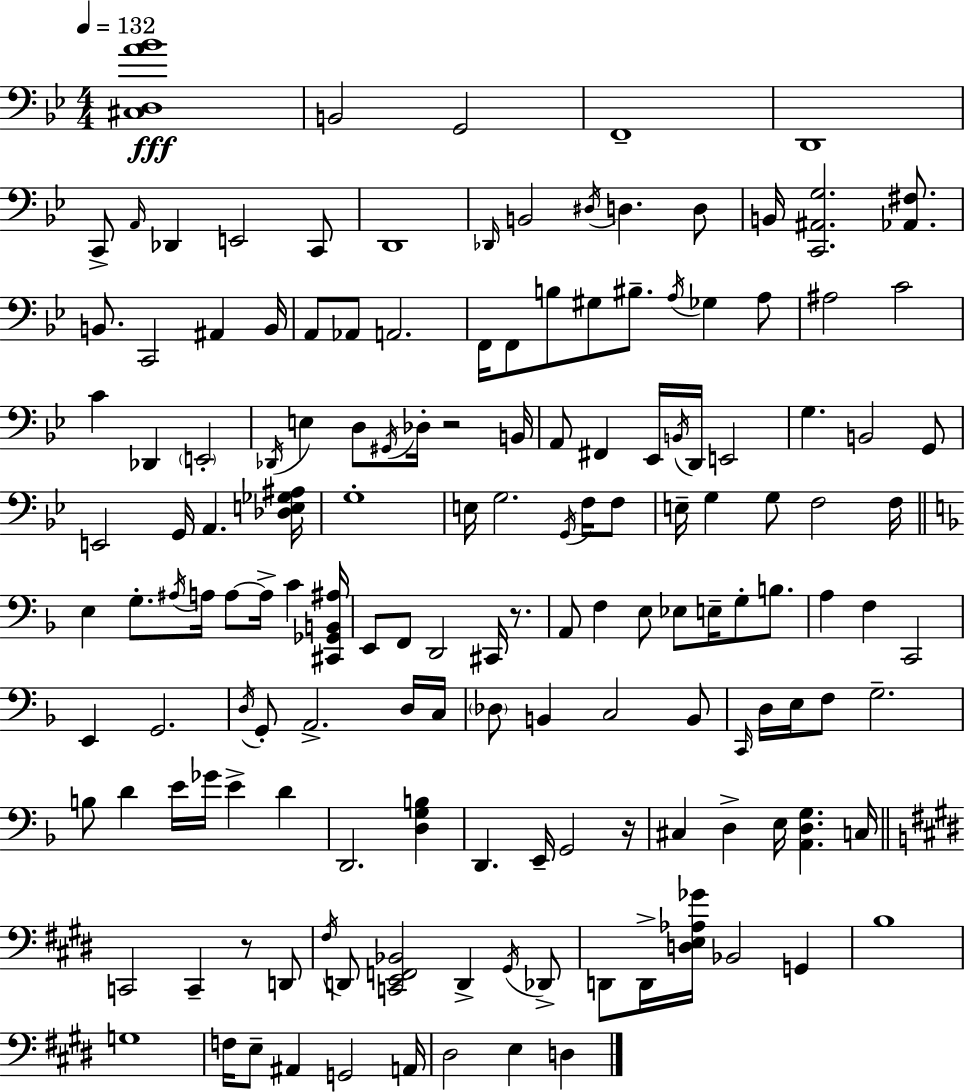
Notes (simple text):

[C#3,D3,A4,Bb4]/w B2/h G2/h F2/w D2/w C2/e {A2/s} Db2/q E2/h C2/e D2/w {Db2/s} B2/h {D#3/s} D3/q. D3/e B2/s [C2,A#2,G3]/h. [Ab2,F#3]/e. B2/e. C2/h A#2/q B2/s A2/e Ab2/e A2/h. F2/s F2/e B3/e G#3/e B#3/e. {A3/s} Gb3/q A3/e A#3/h C4/h C4/q Db2/q E2/h {Db2/s} E3/q D3/e {G#2/s} Db3/s R/h B2/s A2/e F#2/q Eb2/s {B2/s} D2/s E2/h G3/q. B2/h G2/e E2/h G2/s A2/q. [Db3,E3,Gb3,A#3]/s G3/w E3/s G3/h. {G2/s} F3/s F3/e E3/s G3/q G3/e F3/h F3/s E3/q G3/e. {A#3/s} A3/s A3/e A3/s C4/q [C#2,Gb2,B2,A#3]/s E2/e F2/e D2/h C#2/s R/e. A2/e F3/q E3/e Eb3/e E3/s G3/e B3/e. A3/q F3/q C2/h E2/q G2/h. {D3/s} G2/e A2/h. D3/s C3/s Db3/e B2/q C3/h B2/e {C2/s} D3/s E3/s F3/e G3/h. B3/e D4/q E4/s Gb4/s E4/q D4/q D2/h. [D3,G3,B3]/q D2/q. E2/s G2/h R/s C#3/q D3/q E3/s [A2,D3,G3]/q. C3/s C2/h C2/q R/e D2/e {F#3/s} D2/e [C2,E2,F2,Bb2]/h D2/q {G#2/s} Db2/e D2/e D2/s [D3,E3,Ab3,Gb4]/s Bb2/h G2/q B3/w G3/w F3/s E3/e A#2/q G2/h A2/s D#3/h E3/q D3/q